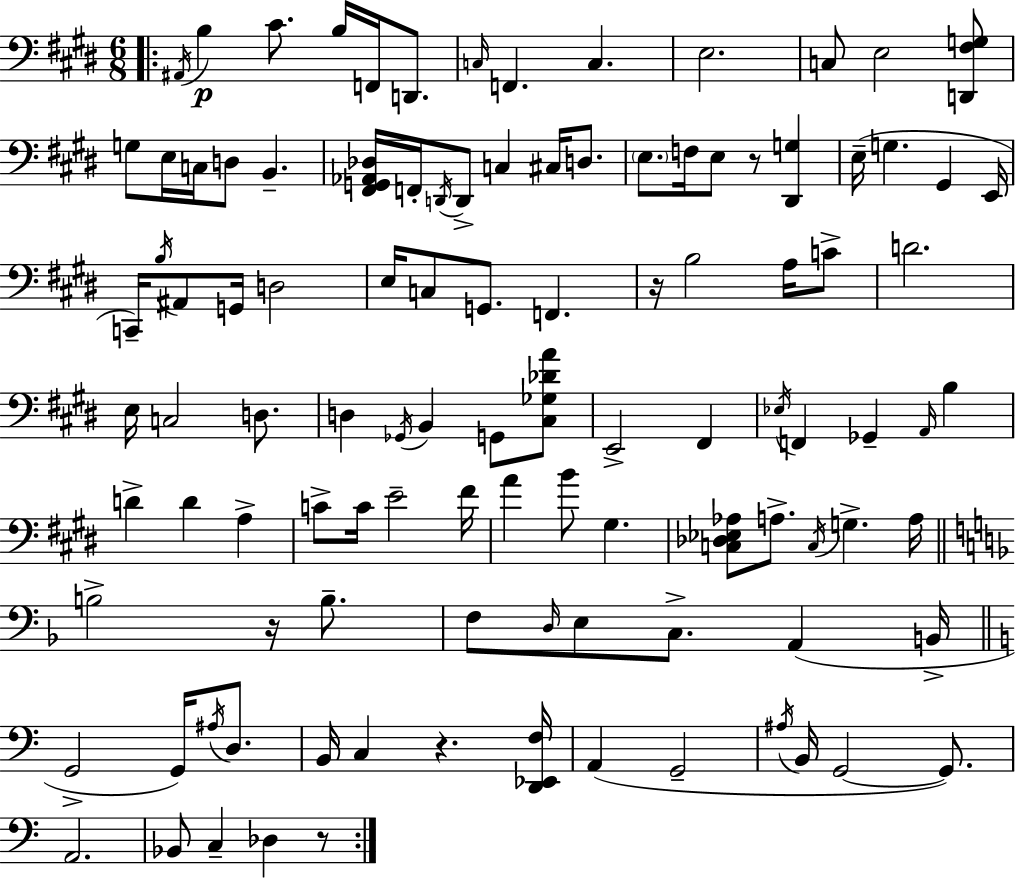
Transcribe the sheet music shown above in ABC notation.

X:1
T:
M:6/8
L:1/8
K:E clef=bass
|: {/^A,,/2} !p!B,2 C3/2 B,/2 =F,,/2 =D,,3/2 | {=C,/2} =F,,3 =C,3 | E,6 | =C, E,4 [=D,,F,=G,] |
=G, E,/2 =C,/2 =D, !tenuto!B,,3 | [F,,=G,,_A,,_D,]/2 .=F,,/2 {/=D,,/2} !accent!=D,, =C,2 ^C,/2 =D,3/2 | E,3/2 =F,/2 E, z [D,,=G,]2 | (!tenuto!E,/2 =G,3 ^G,,2 E,,/2 |
!tenuto!=C,,/2) {/B,/2} ^A,, =G,,/2 =D,4 | E,/2 =C, =G,,3/2 =F,,3 | z/2 B,4 A,/2 !accent!=C | =D6 |
E,/2 =C,4 =D,3/2 | =D,2 {/_G,,/2} B,,2 =G,, [C,_G,_DA] | !accent!E,,4 F,,2 | {/_E,/2} =F,,2 !tenuto!_G,,2 {A,,/2} B,2 |
!accent!=D2 =D2 !accent!A,2 | !accent!=C =C/2 !tenuto!E4 F/2 | A2 B G,3 | [=C,_D,_E,_A,] !accent!=A,3/2 {/=C,/2} !accent!=G,3 =A,/2 ||
K:F clef=bass
!accent!=B,4 z/2 !tenuto!=B,3/2 | F, {D,/2} E, !accent!C,3/2 (A,,2 !accent!=B,,/2 ||
K:C clef=bass
!accent!G,,4 G,,/2) {/^A,/2} D,3/2 | B,,/2 C,2 z3 [D,,_E,,F,]/2 | (A,,2 !tenuto!G,,4 | {/^A,/2} B,,/2 G,,4- G,,3/2) |
A,,6 | _B,, !tenuto!C,2 _D,2 z :|